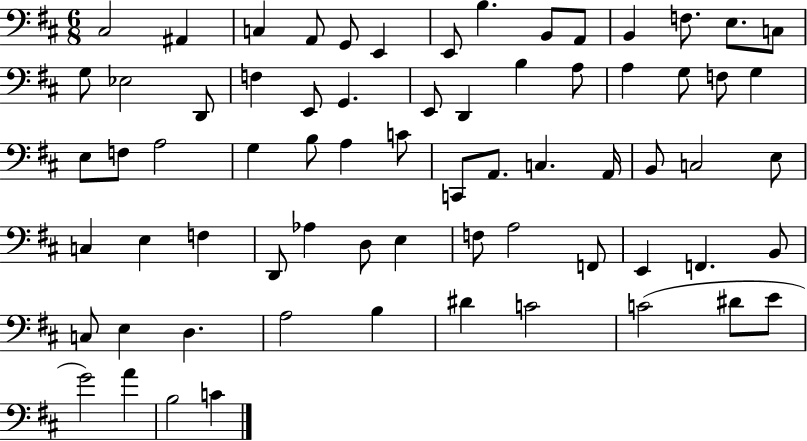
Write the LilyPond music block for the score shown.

{
  \clef bass
  \numericTimeSignature
  \time 6/8
  \key d \major
  cis2 ais,4 | c4 a,8 g,8 e,4 | e,8 b4. b,8 a,8 | b,4 f8. e8. c8 | \break g8 ees2 d,8 | f4 e,8 g,4. | e,8 d,4 b4 a8 | a4 g8 f8 g4 | \break e8 f8 a2 | g4 b8 a4 c'8 | c,8 a,8. c4. a,16 | b,8 c2 e8 | \break c4 e4 f4 | d,8 aes4 d8 e4 | f8 a2 f,8 | e,4 f,4. b,8 | \break c8 e4 d4. | a2 b4 | dis'4 c'2 | c'2( dis'8 e'8 | \break g'2) a'4 | b2 c'4 | \bar "|."
}